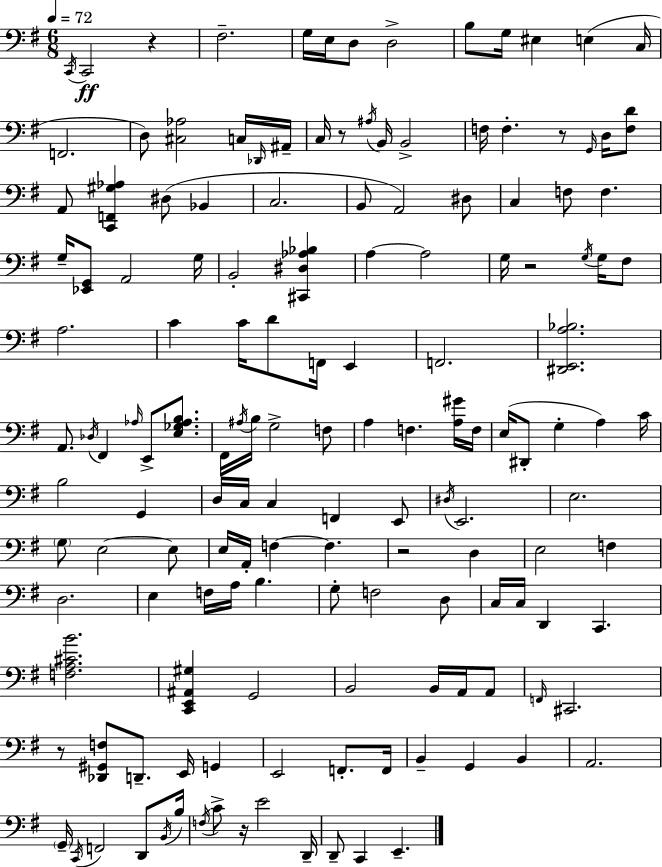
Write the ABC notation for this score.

X:1
T:
M:6/8
L:1/8
Q:1/4=72
K:G clef=bass
{/C,,/2} !ff!C,,4 z2 | !tenuto!F,6 | G,/2 E,/2 D, !accent!D,4 | B, G,/2 ^E,2 (=E,2 C,/2 |
=F,,6 | D,) [^C,_A,]4 =C,/2 {_D,,/2} !tenuto!^A,,/2 | C,/2 z {/^A,/2} B,,/2 !accent!B,,4 | =F,/2 .=F,3 z {G,,/2} D,/2 [=F,D] |
A,, [C,,=F,,^G,_A,]2 (^D, _B,,2 | C,6 | B,, A,,4) ^D, | C,2 =F, =F,3 |
!tenuto!G,/2 [_E,,G,,] A,,4 G,/2 | .B,,4 [^C,,^D,_A,_B,]2 | A,2- A,4 | G,/2 z4 {/G,/2} G,/2 F, |
A,6 | C2 C/2 D =F,,/2 E,,2 | =F,,6 | [^D,,E,,A,_B,]6 |
A,,3/2 {/_D,/2} F,,2 {_A,/2} !accent!E,, [E,_G,_A,B,]3/2 | F,,/2 {/^A,/2} B,/2 !accent!G,4 =F, | A,2 =F,3 [A,^G]/2 =F,/2 | (E,/2 .^D,, .G,2 A,2) C/2 |
B,4 G,,2 | D,/2 C,/2 C,2 =F,,2 E,, | {/^D,/2} E,,6 | E,6 |
G, E,4- E, | E,/2 .A,,/2 =F,2- =F,3 | z4 D,2 | E,4 =F,2 |
D,6 | E,2 =F,/2 A,/2 B,3 | .G, =F,4 D, | C,/2 C,/2 D,,2 C,,3 |
[=F,A,^CB]6 | [C,,E,,^A,,^G,]2 =G,,4 | B,,4 B,,/2 A,,/2 A,, | {=F,,/2} ^C,,6 |
z [_D,,^G,,=F,] !tenuto!=D,,3/2 E,,/2 =G,,2 | E,,4 .=F,,3/2 =F,,/2 | !tenuto!B,,2 G,,2 B,,2 | A,,6 |
!tenuto!G,,/2 {/C,,/2} =F,,4 D,, {/B,,/2} B,/2 | {/=F,/2} !accent!C z/2 E4 !tenuto!D,,/2 | !tenuto!D,, C,,2 !tenuto!E,,3 |]